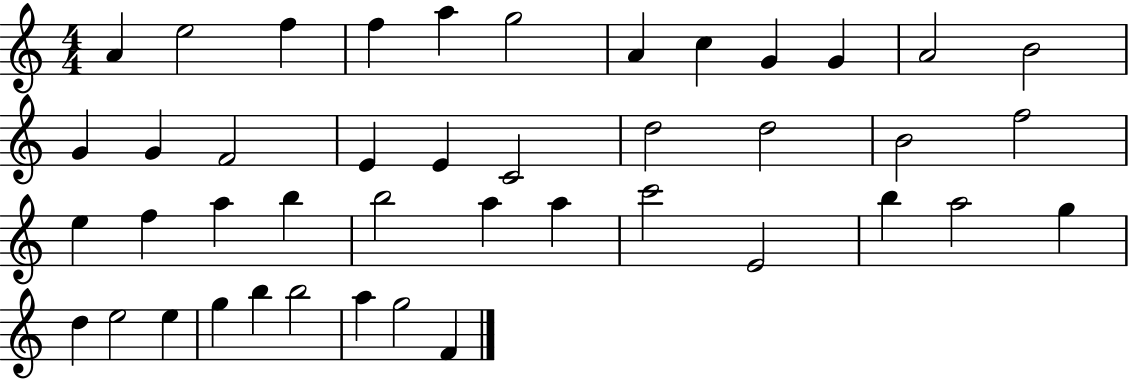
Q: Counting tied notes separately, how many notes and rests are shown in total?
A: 43